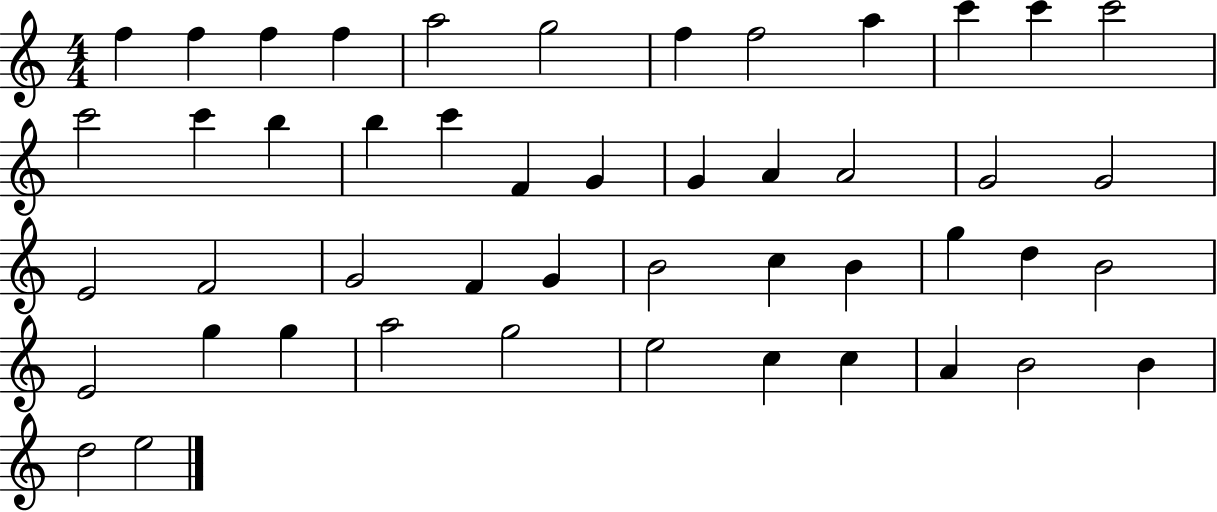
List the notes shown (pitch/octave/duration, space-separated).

F5/q F5/q F5/q F5/q A5/h G5/h F5/q F5/h A5/q C6/q C6/q C6/h C6/h C6/q B5/q B5/q C6/q F4/q G4/q G4/q A4/q A4/h G4/h G4/h E4/h F4/h G4/h F4/q G4/q B4/h C5/q B4/q G5/q D5/q B4/h E4/h G5/q G5/q A5/h G5/h E5/h C5/q C5/q A4/q B4/h B4/q D5/h E5/h